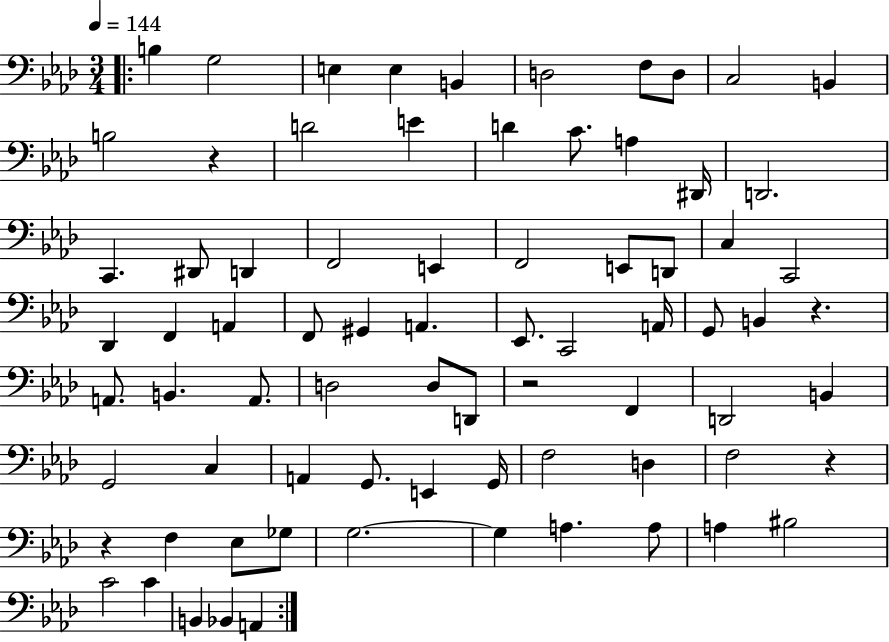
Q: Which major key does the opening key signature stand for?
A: Ab major